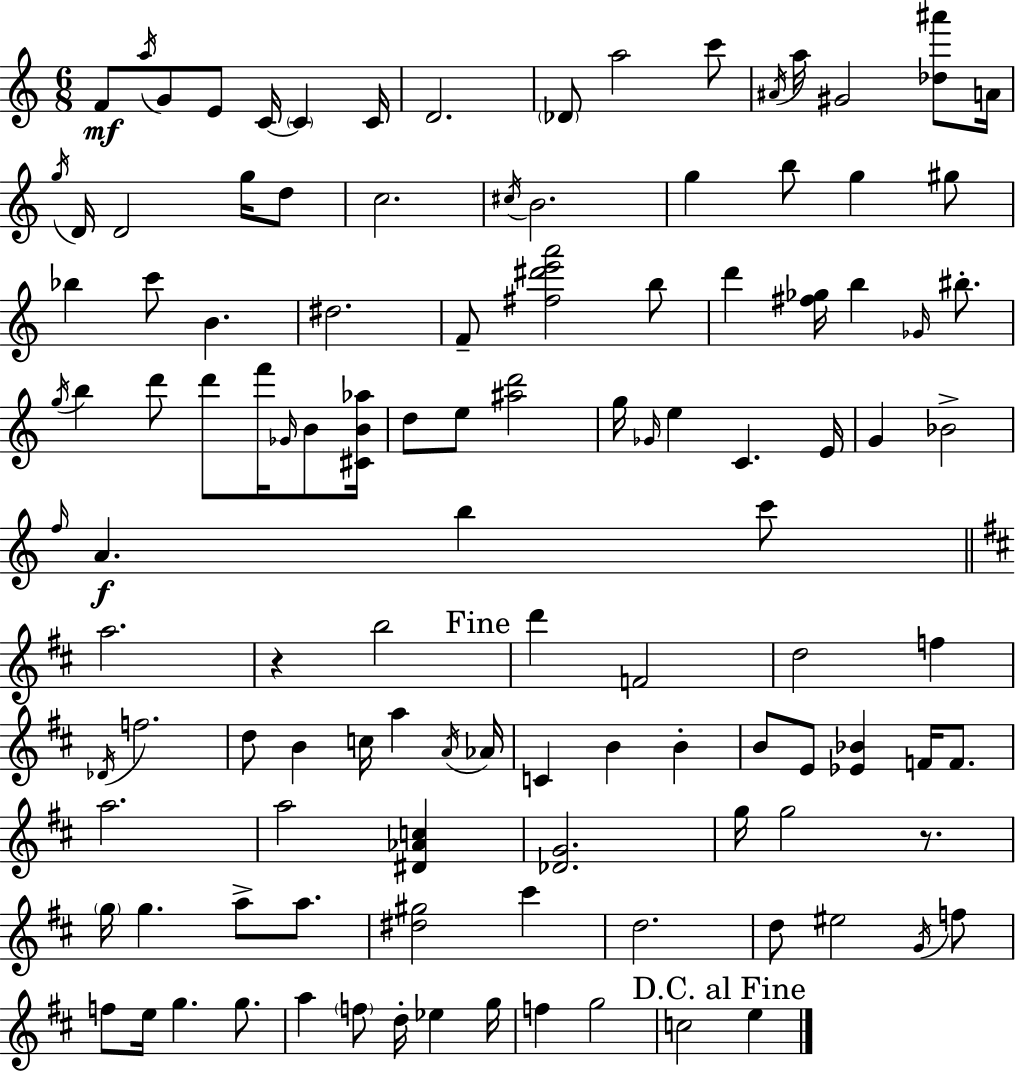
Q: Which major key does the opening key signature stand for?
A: C major